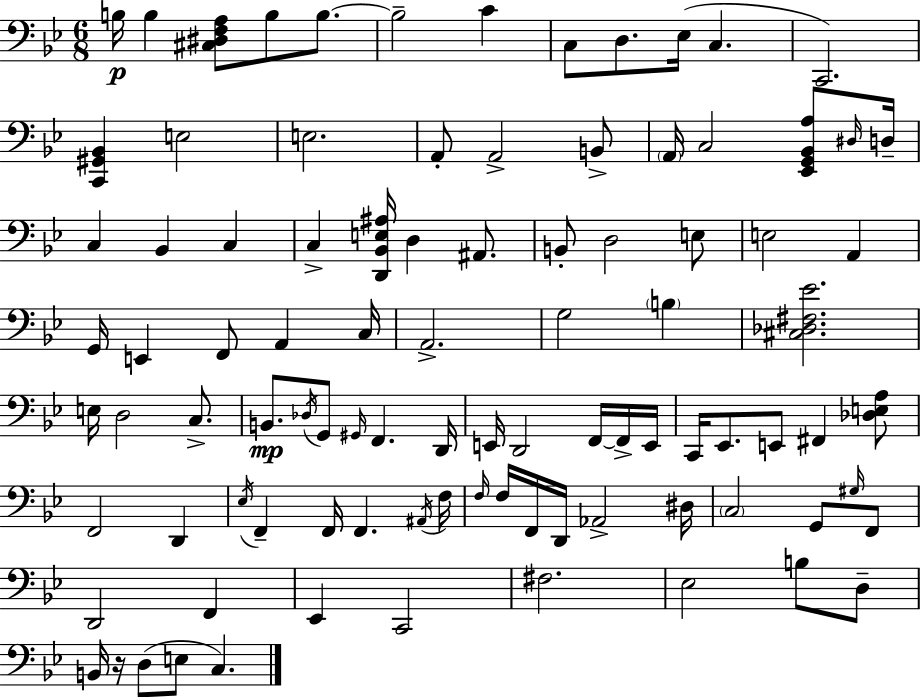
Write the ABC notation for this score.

X:1
T:
M:6/8
L:1/8
K:Gm clef=bass
!p!=B,/2 =B,2 [^C,^D,F,A,] =B, =B,3/2- | !tenuto!=B,4 C2 | C, D,3/2 (E,/2 C,3 | C,,6) |
[C,,^G,,B,,]2 =E,4 | =E,6 | .A,, !accent!A,,4 !accent!=B,, | A,,/2 C,4 [E,,G,,B,,A,] {^D,/2} !tenuto!=D,/2 |
C,2 B,,2 C,2 | !accent!C,2 [D,,B,,=E,^A,]/2 D,2 ^A,,3/2 | .=B,, D,4 =E, | =E,4 A,,2 |
G,,/2 =E,,2 F,, A,,2 C,/2 | !accent!A,,6 | G,4 =B,2 | [^C,_D,^F,E]6 |
=E,/2 D,4 !accent!C,3/2 | !mp!=B,,3/2 {/_D,/2} G,, {^G,,/2} F,,3 =D,,/2 | =E,,/2 D,,4 F,,/2- !accent!F,,/2 =E,,/2 | C,,/2 E,,3/2 =E,, ^F,,2 [_D,=E,A,] |
F,,4 D,,2 | {/E,/2} !tenuto!F,,2 F,,/2 F,,3 {/^A,,/2} F,/2 | {F,/2} F,/2 F,,/2 D,,/2 !accent!_A,,4 ^D,/2 | C,4 G,, {^G,/2} F,, |
D,,4 F,,2 | E,,2 C,,4 | ^F,6 | E,4 =B, !tenuto!D, |
=B,,/2 z/2 (D, =E, C,3) |]